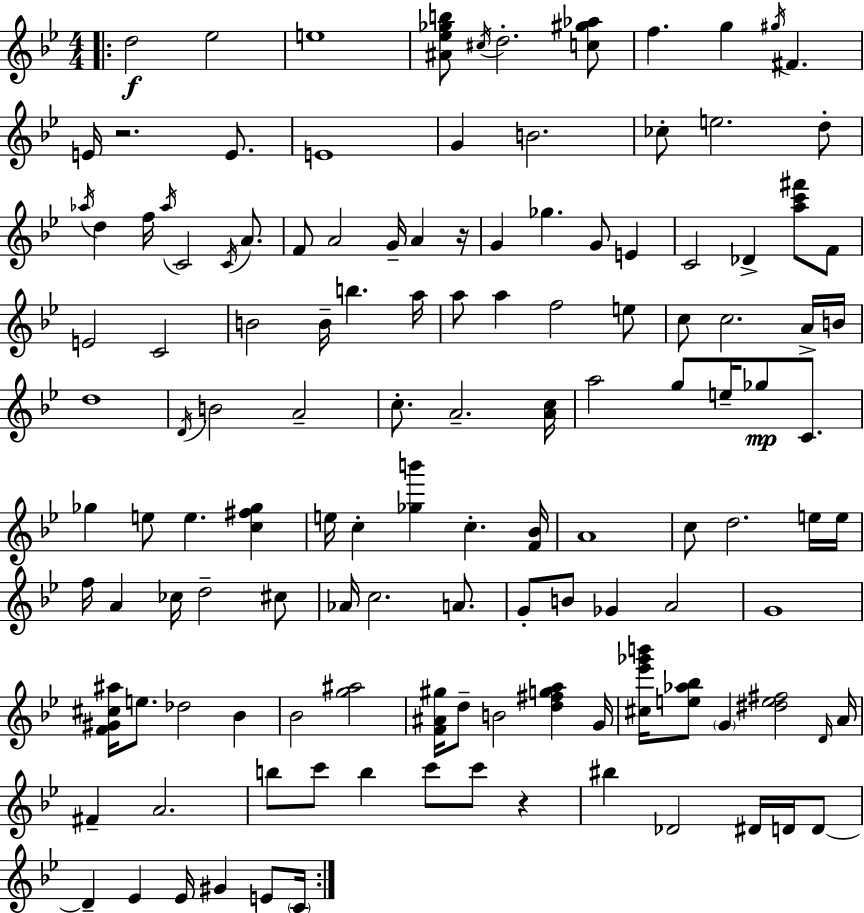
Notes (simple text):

D5/h Eb5/h E5/w [A#4,Eb5,Gb5,B5]/e {C#5/s} D5/h. [C5,G#5,Ab5]/e F5/q. G5/q {G#5/s} F#4/q. E4/s R/h. E4/e. E4/w G4/q B4/h. Cb5/e E5/h. D5/e {Ab5/s} D5/q F5/s {Ab5/s} C4/h {C4/s} A4/e. F4/e A4/h G4/s A4/q R/s G4/q Gb5/q. G4/e E4/q C4/h Db4/q [A5,C6,F#6]/e F4/e E4/h C4/h B4/h B4/s B5/q. A5/s A5/e A5/q F5/h E5/e C5/e C5/h. A4/s B4/s D5/w {D4/s} B4/h A4/h C5/e. A4/h. [A4,C5]/s A5/h G5/e E5/s Gb5/e C4/e. Gb5/q E5/e E5/q. [C5,F#5,Gb5]/q E5/s C5/q [Gb5,B6]/q C5/q. [F4,Bb4]/s A4/w C5/e D5/h. E5/s E5/s F5/s A4/q Cb5/s D5/h C#5/e Ab4/s C5/h. A4/e. G4/e B4/e Gb4/q A4/h G4/w [F4,G#4,C#5,A#5]/s E5/e. Db5/h Bb4/q Bb4/h [G5,A#5]/h [F4,A#4,G#5]/s D5/e B4/h [D5,F#5,G5,A5]/q G4/s [C#5,Eb6,Gb6,B6]/s [E5,Ab5,Bb5]/e G4/q [D#5,E5,F#5]/h {D4/s} A4/s F#4/q A4/h. B5/e C6/e B5/q C6/e C6/e R/q B#5/q Db4/h D#4/s D4/s D4/e D4/q Eb4/q Eb4/s G#4/q E4/e C4/s